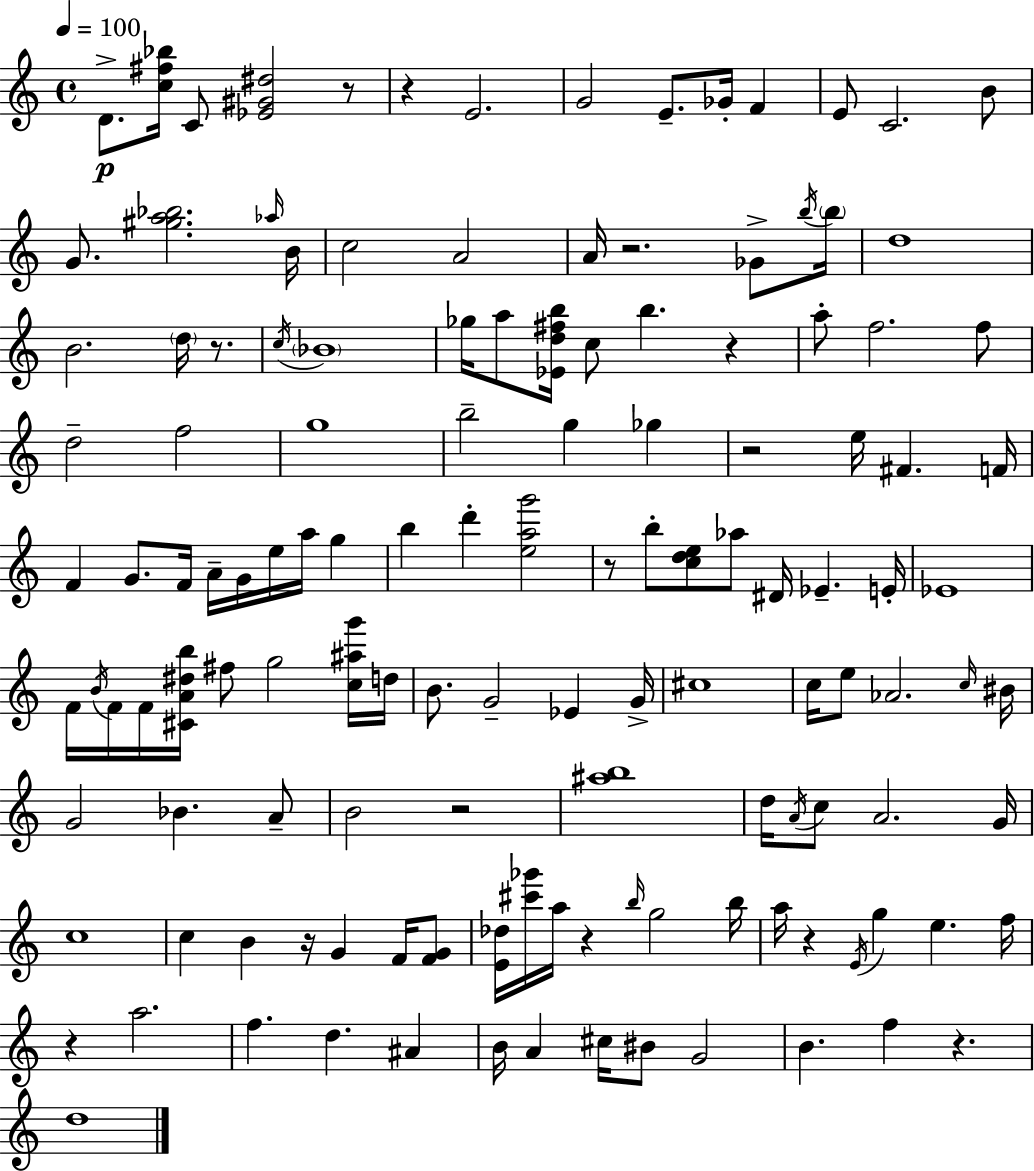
D4/e. [C5,F#5,Bb5]/s C4/e [Eb4,G#4,D#5]/h R/e R/q E4/h. G4/h E4/e. Gb4/s F4/q E4/e C4/h. B4/e G4/e. [G#5,A5,Bb5]/h. {Ab5/s} B4/s C5/h A4/h A4/s R/h. Gb4/e {B5/s} B5/s D5/w B4/h. D5/s R/e. {C5/s} Bb4/w Gb5/s A5/e [Eb4,D5,F#5,B5]/s C5/e B5/q. R/q A5/e F5/h. F5/e D5/h F5/h G5/w B5/h G5/q Gb5/q R/h E5/s F#4/q. F4/s F4/q G4/e. F4/s A4/s G4/s E5/s A5/s G5/q B5/q D6/q [E5,A5,G6]/h R/e B5/e [C5,D5,E5]/e Ab5/e D#4/s Eb4/q. E4/s Eb4/w F4/s {B4/s} F4/s F4/s [C#4,A4,D#5,B5]/s F#5/e G5/h [C5,A#5,G6]/s D5/s B4/e. G4/h Eb4/q G4/s C#5/w C5/s E5/e Ab4/h. {C5/s} B#4/s G4/h Bb4/q. A4/e B4/h R/h [A#5,B5]/w D5/s {A4/s} C5/e A4/h. G4/s C5/w C5/q B4/q R/s G4/q F4/s [F4,G4]/e [E4,Db5]/s [C#6,Gb6]/s A5/s R/q {B5/s} G5/h B5/s A5/s R/q {E4/s} G5/q E5/q. F5/s R/q A5/h. F5/q. D5/q. A#4/q B4/s A4/q C#5/s B#4/e G4/h B4/q. F5/q R/q. D5/w